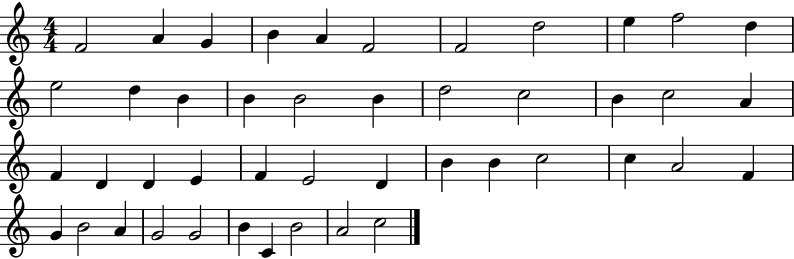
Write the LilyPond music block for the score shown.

{
  \clef treble
  \numericTimeSignature
  \time 4/4
  \key c \major
  f'2 a'4 g'4 | b'4 a'4 f'2 | f'2 d''2 | e''4 f''2 d''4 | \break e''2 d''4 b'4 | b'4 b'2 b'4 | d''2 c''2 | b'4 c''2 a'4 | \break f'4 d'4 d'4 e'4 | f'4 e'2 d'4 | b'4 b'4 c''2 | c''4 a'2 f'4 | \break g'4 b'2 a'4 | g'2 g'2 | b'4 c'4 b'2 | a'2 c''2 | \break \bar "|."
}